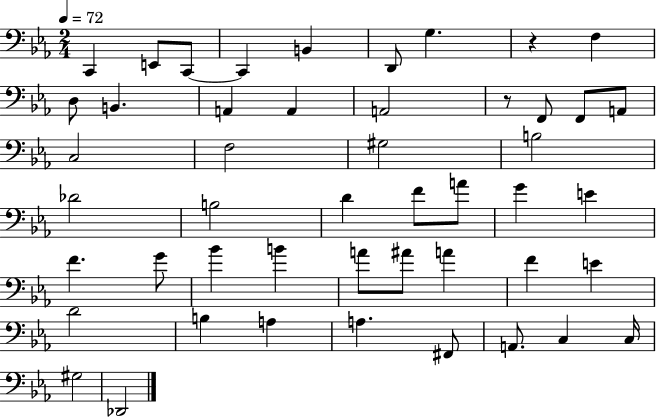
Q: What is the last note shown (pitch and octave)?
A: Db2